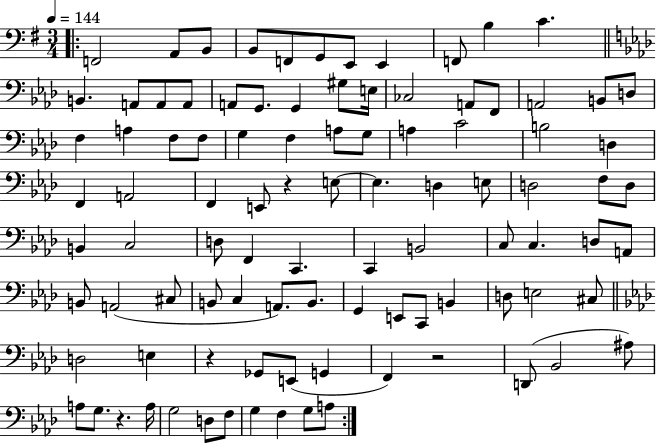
F2/h A2/e B2/e B2/e F2/e G2/e E2/e E2/q F2/e B3/q C4/q. B2/q. A2/e A2/e A2/e A2/e G2/e. G2/q G#3/e E3/s Cb3/h A2/e F2/e A2/h B2/e D3/e F3/q A3/q F3/e F3/e G3/q F3/q A3/e G3/e A3/q C4/h B3/h D3/q F2/q A2/h F2/q E2/e R/q E3/e E3/q. D3/q E3/e D3/h F3/e D3/e B2/q C3/h D3/e F2/q C2/q. C2/q B2/h C3/e C3/q. D3/e A2/e B2/e A2/h C#3/e B2/e C3/q A2/e. B2/e. G2/q E2/e C2/e B2/q D3/e E3/h C#3/e D3/h E3/q R/q Gb2/e E2/e G2/q F2/q R/h D2/e Bb2/h A#3/e A3/e G3/e. R/q. A3/s G3/h D3/e F3/e G3/q F3/q G3/e A3/e